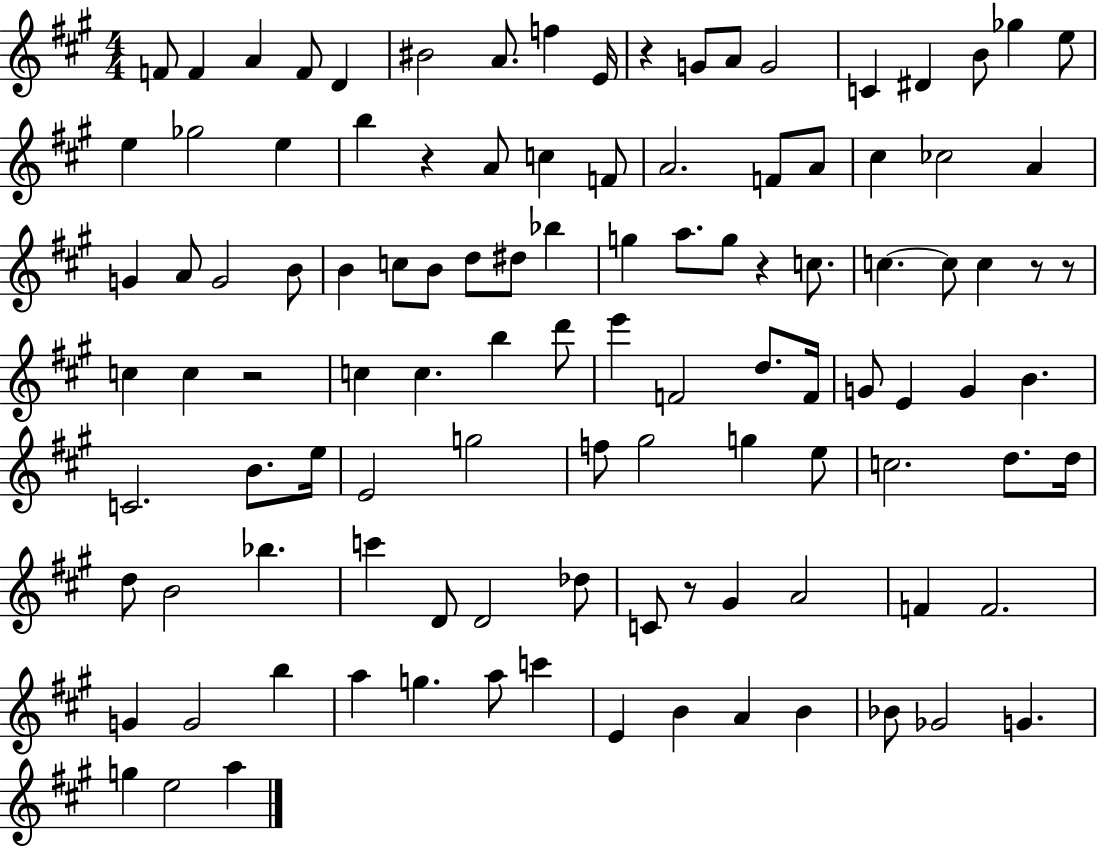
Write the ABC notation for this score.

X:1
T:
M:4/4
L:1/8
K:A
=F =F2 A2 =F D2 | ^B4 A3/2 =f2 E/2 | z2 =G A =G4 | =C2 ^D2 B _g2 e |
e2 _g4 e2 | b2 z2 A =c2 =F | A6 =F A | c2 _c4 A2 |
=G2 A =G4 B | B2 =c B d ^d _b2 | =g2 a3/2 =g z2 =c3/2 | =c3- =c =c2 z z |
=c2 =c2 z4 | =c2 =c3 b2 d' | e'2 =F4 d3/2 =F/2 | =G E2 =G2 B3 |
=C6 B3/2 e/2 | E4 =g4 | =f g4 =g2 e | =c6 d3/2 d/2 |
d B4 _b3 | =c'2 D D4 _d | =C z G2 A4 | =F2 =F6 |
=G2 =G4 b2 | a2 =g3 a =c'2 | E2 B2 A2 B2 | _B _G4 =G3 |
=g2 e4 a2 |]